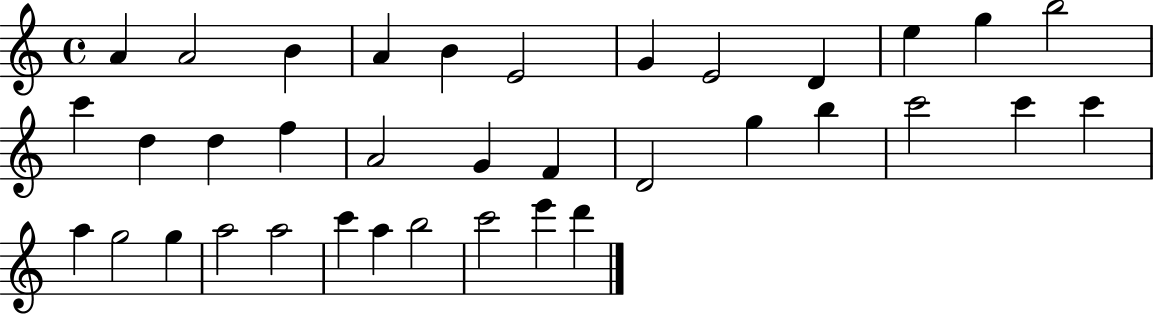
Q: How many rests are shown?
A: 0